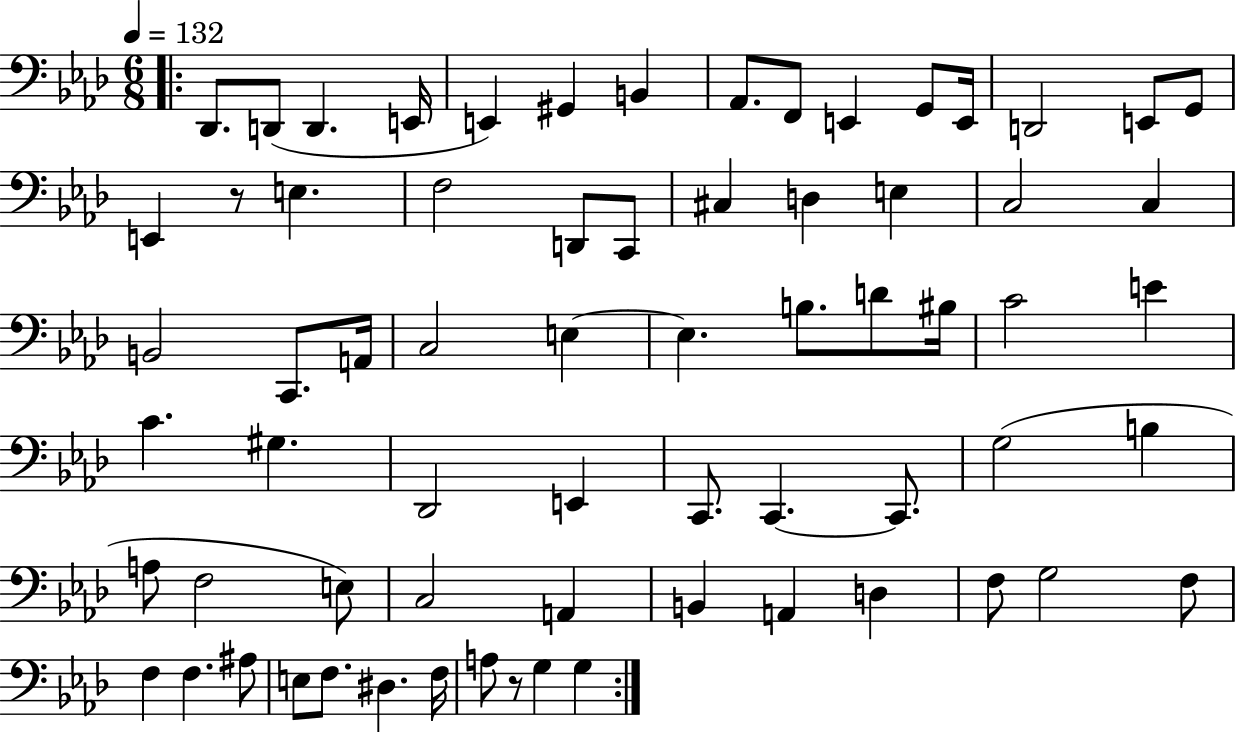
{
  \clef bass
  \numericTimeSignature
  \time 6/8
  \key aes \major
  \tempo 4 = 132
  \repeat volta 2 { \bar ".|:" des,8. d,8( d,4. e,16 | e,4) gis,4 b,4 | aes,8. f,8 e,4 g,8 e,16 | d,2 e,8 g,8 | \break e,4 r8 e4. | f2 d,8 c,8 | cis4 d4 e4 | c2 c4 | \break b,2 c,8. a,16 | c2 e4~ | e4. b8. d'8 bis16 | c'2 e'4 | \break c'4. gis4. | des,2 e,4 | c,8. c,4.~ c,8. | g2( b4 | \break a8 f2 e8) | c2 a,4 | b,4 a,4 d4 | f8 g2 f8 | \break f4 f4. ais8 | e8 f8. dis4. f16 | a8 r8 g4 g4 | }
}